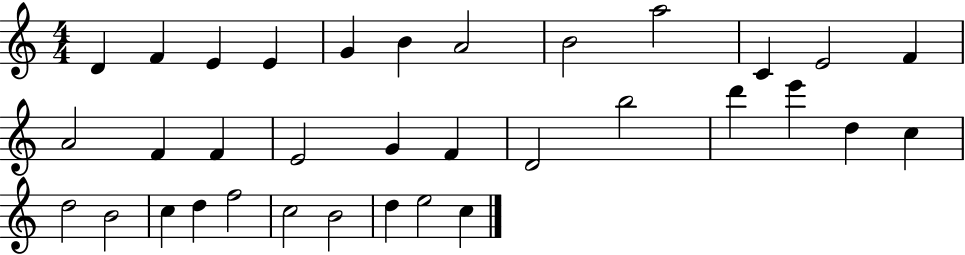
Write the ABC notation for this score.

X:1
T:
M:4/4
L:1/8
K:C
D2 F2 E2 E2 | G2 B2 A4 | B4 a4 | C2 E4 F2 |
A4 F2 F2 | E4 G2 F2 | D4 b4 | d'2 e'2 d2 c2 |
d4 B4 | c2 d2 f4 | c4 B4 | d2 e4 c2 |]